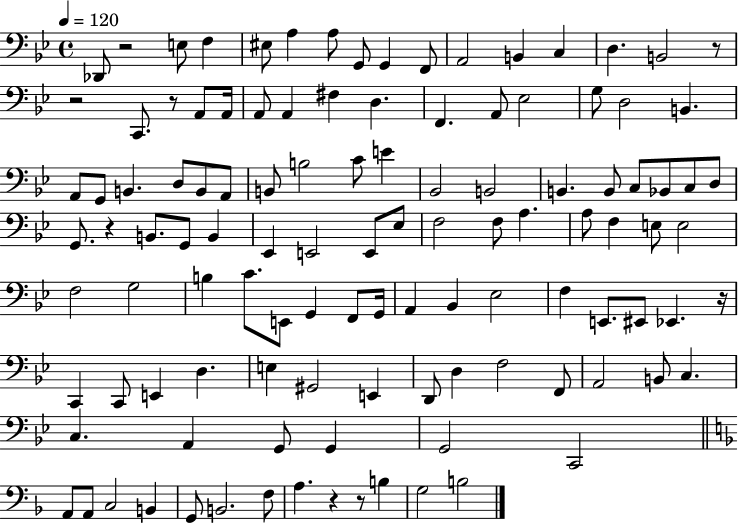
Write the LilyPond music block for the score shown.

{
  \clef bass
  \time 4/4
  \defaultTimeSignature
  \key bes \major
  \tempo 4 = 120
  des,8 r2 e8 f4 | eis8 a4 a8 g,8 g,4 f,8 | a,2 b,4 c4 | d4. b,2 r8 | \break r2 c,8. r8 a,8 a,16 | a,8 a,4 fis4 d4. | f,4. a,8 ees2 | g8 d2 b,4. | \break a,8 g,8 b,4. d8 b,8 a,8 | b,8 b2 c'8 e'4 | bes,2 b,2 | b,4. b,8 c8 bes,8 c8 d8 | \break g,8. r4 b,8. g,8 b,4 | ees,4 e,2 e,8 ees8 | f2 f8 a4. | a8 f4 e8 e2 | \break f2 g2 | b4 c'8. e,8 g,4 f,8 g,16 | a,4 bes,4 ees2 | f4 e,8. eis,8 ees,4. r16 | \break c,4 c,8 e,4 d4. | e4 gis,2 e,4 | d,8 d4 f2 f,8 | a,2 b,8 c4. | \break c4. a,4 g,8 g,4 | g,2 c,2 | \bar "||" \break \key d \minor a,8 a,8 c2 b,4 | g,8 b,2. f8 | a4. r4 r8 b4 | g2 b2 | \break \bar "|."
}